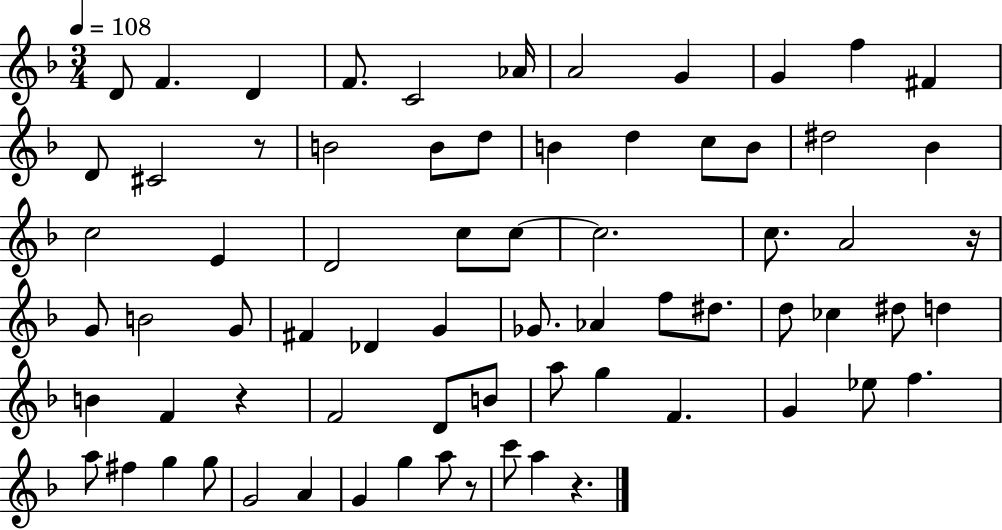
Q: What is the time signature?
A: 3/4